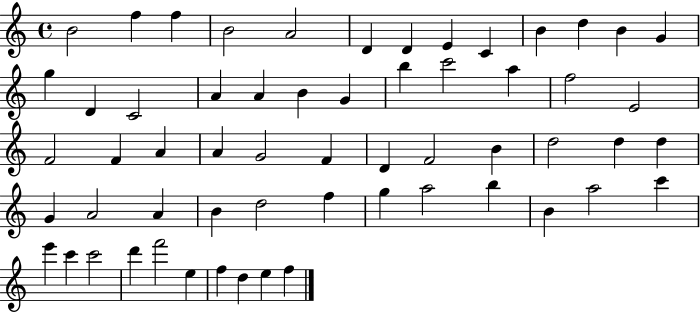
{
  \clef treble
  \time 4/4
  \defaultTimeSignature
  \key c \major
  b'2 f''4 f''4 | b'2 a'2 | d'4 d'4 e'4 c'4 | b'4 d''4 b'4 g'4 | \break g''4 d'4 c'2 | a'4 a'4 b'4 g'4 | b''4 c'''2 a''4 | f''2 e'2 | \break f'2 f'4 a'4 | a'4 g'2 f'4 | d'4 f'2 b'4 | d''2 d''4 d''4 | \break g'4 a'2 a'4 | b'4 d''2 f''4 | g''4 a''2 b''4 | b'4 a''2 c'''4 | \break e'''4 c'''4 c'''2 | d'''4 f'''2 e''4 | f''4 d''4 e''4 f''4 | \bar "|."
}